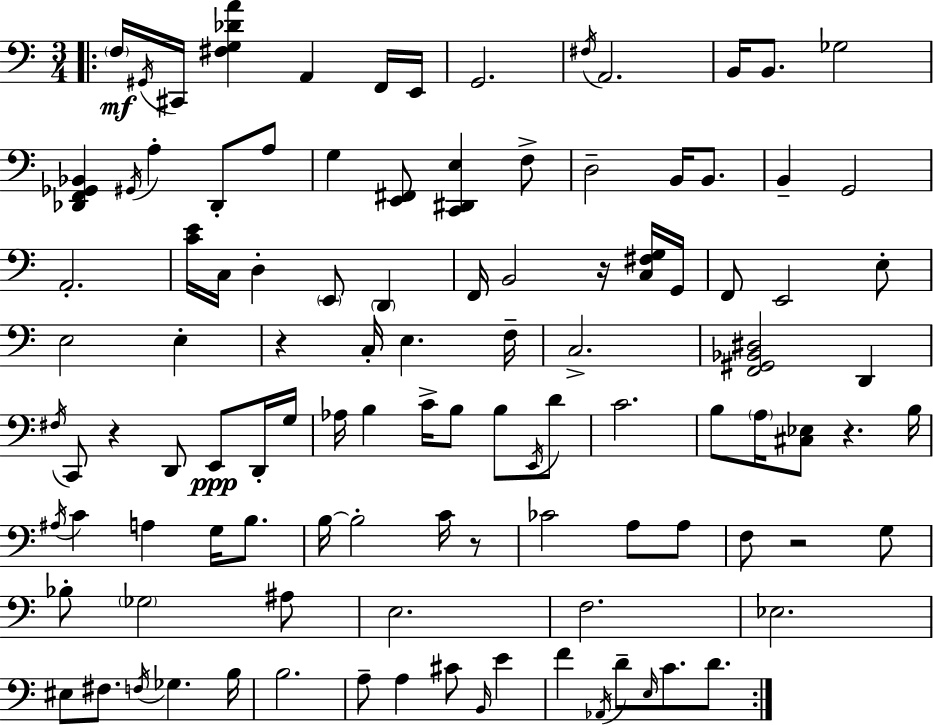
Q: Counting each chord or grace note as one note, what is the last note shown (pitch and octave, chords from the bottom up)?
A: D4